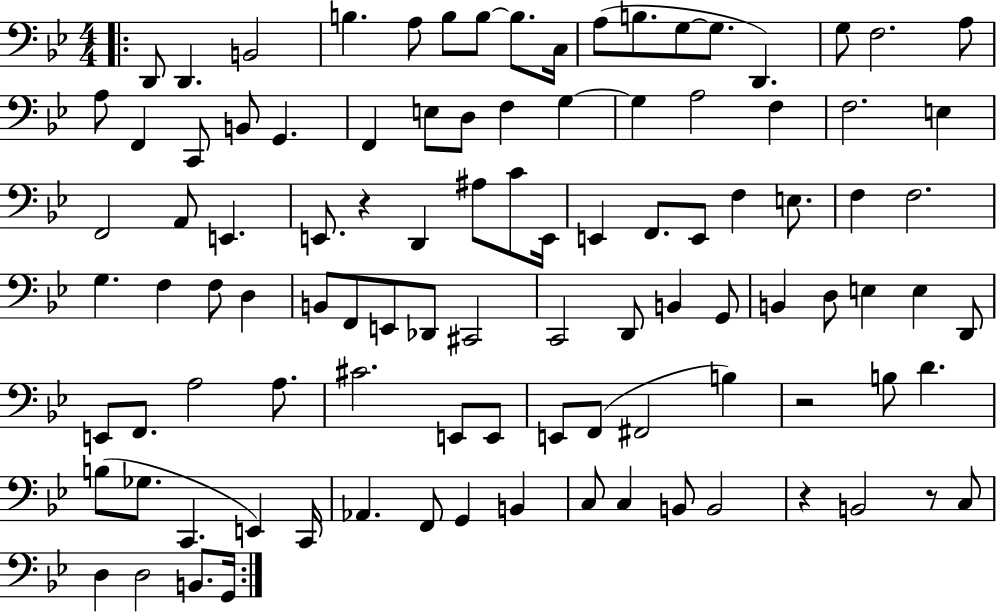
{
  \clef bass
  \numericTimeSignature
  \time 4/4
  \key bes \major
  \repeat volta 2 { \bar ".|:" d,8 d,4. b,2 | b4. a8 b8 b8~ b8. c16 | a8( b8. g8~ g8. d,4.) | g8 f2. a8 | \break a8 f,4 c,8 b,8 g,4. | f,4 e8 d8 f4 g4~ | g4 a2 f4 | f2. e4 | \break f,2 a,8 e,4. | e,8. r4 d,4 ais8 c'8 e,16 | e,4 f,8. e,8 f4 e8. | f4 f2. | \break g4. f4 f8 d4 | b,8 f,8 e,8 des,8 cis,2 | c,2 d,8 b,4 g,8 | b,4 d8 e4 e4 d,8 | \break e,8 f,8. a2 a8. | cis'2. e,8 e,8 | e,8 f,8( fis,2 b4) | r2 b8 d'4. | \break b8( ges8. c,4. e,4) c,16 | aes,4. f,8 g,4 b,4 | c8 c4 b,8 b,2 | r4 b,2 r8 c8 | \break d4 d2 b,8. g,16 | }
}